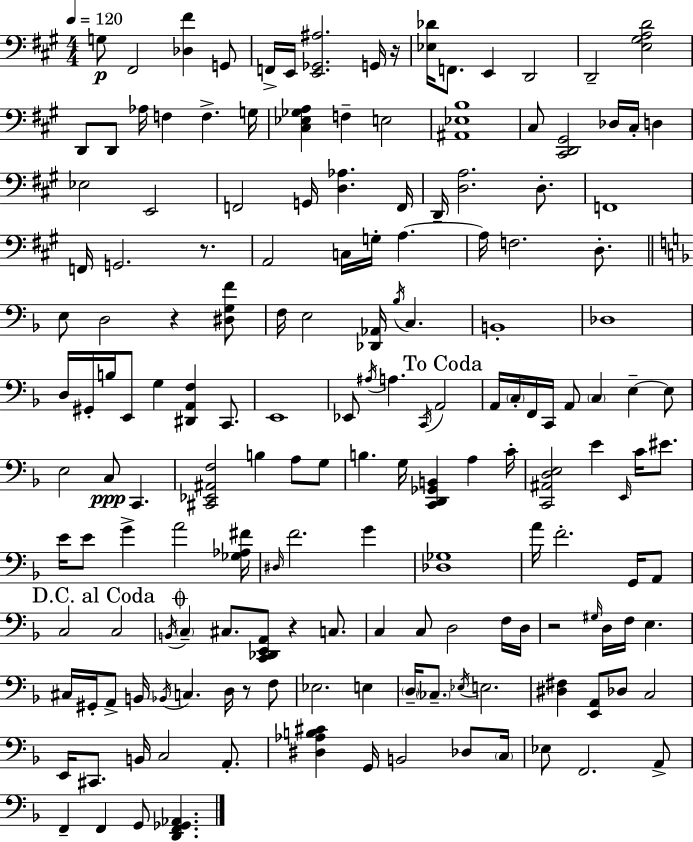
G3/e F#2/h [Db3,F#4]/q G2/e F2/s E2/s [E2,Gb2,A#3]/h. G2/s R/s [Eb3,Db4]/s F2/e. E2/q D2/h D2/h [E3,G#3,A3,D4]/h D2/e D2/e Ab3/s F3/q F3/q. G3/s [C#3,Eb3,Gb3,A3]/q F3/q E3/h [A#2,Eb3,B3]/w C#3/e [C#2,D2,G#2]/h Db3/s C#3/s D3/q Eb3/h E2/h F2/h G2/s [D3,Ab3]/q. F2/s D2/s [D3,A3]/h. D3/e. F2/w F2/s G2/h. R/e. A2/h C3/s G3/s A3/q. A3/s F3/h. D3/e. E3/e D3/h R/q [D#3,G3,F4]/e F3/s E3/h [Db2,Ab2]/s {Bb3/s} C3/q. B2/w Db3/w D3/s G#2/s B3/s E2/e G3/q [D#2,A2,F3]/q C2/e. E2/w Eb2/e {A#3/s} A3/q. {C2/s} A2/h A2/s C3/s F2/s C2/s A2/e C3/q E3/q E3/e E3/h C3/e C2/q. [C#2,Eb2,A#2,F3]/h B3/q A3/e G3/e B3/q. G3/s [C2,D2,Gb2,B2]/q A3/q C4/s [C2,A#2,D3,E3]/h E4/q {E2/s} C4/s E#4/e. E4/s E4/e G4/q A4/h [Gb3,Ab3,F#4]/s {D#3/s} F4/h. G4/q [Db3,Gb3]/w A4/s F4/h. G2/s A2/e C3/h C3/h {B2/s} C3/q C#3/e. [C2,Db2,E2,A2]/e R/q C3/e. C3/q C3/e D3/h F3/s D3/s R/h {G#3/s} D3/s F3/s E3/q. C#3/s G#2/s A2/e B2/s {Bb2/s} C3/q. D3/s R/e F3/e Eb3/h. E3/q D3/s Cb3/e. {Eb3/s} E3/h. [D#3,F#3]/q [E2,A2]/e Db3/e C3/h E2/s C#2/e. B2/s C3/h A2/e. [D#3,Ab3,B3,C#4]/q G2/s B2/h Db3/e C3/s Eb3/e F2/h. A2/e F2/q F2/q G2/e [D2,F2,Gb2,Ab2]/q.